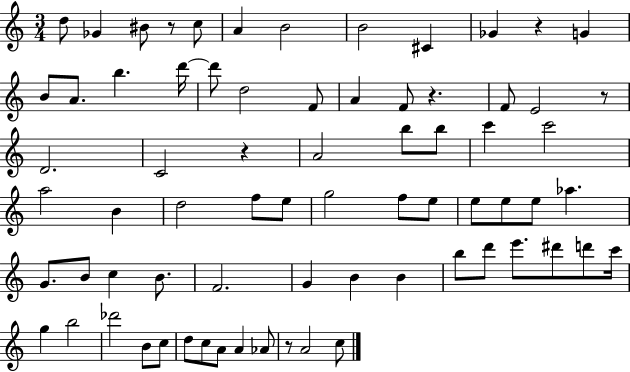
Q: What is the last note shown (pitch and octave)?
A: C5